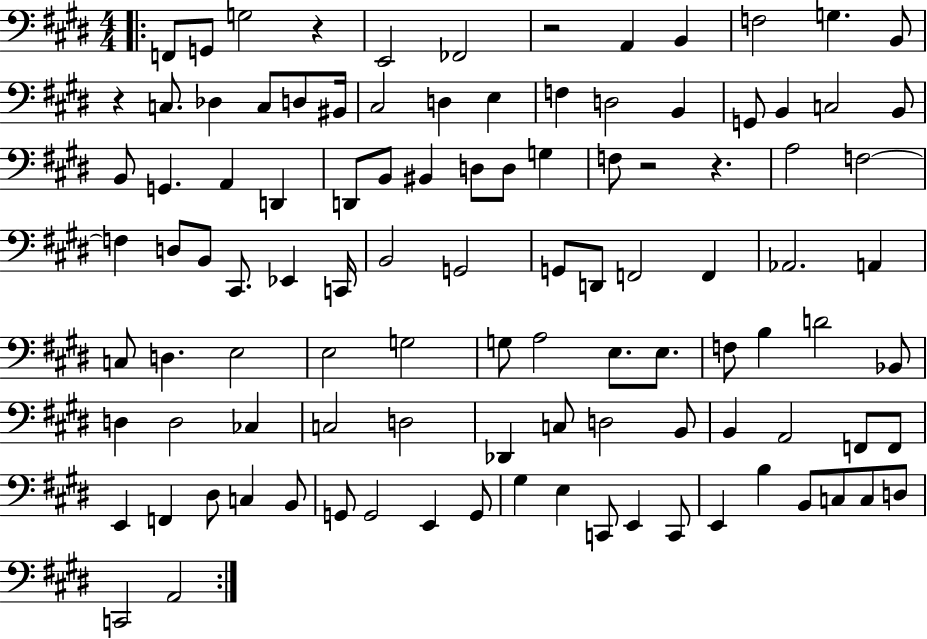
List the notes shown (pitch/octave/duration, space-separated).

F2/e G2/e G3/h R/q E2/h Fb2/h R/h A2/q B2/q F3/h G3/q. B2/e R/q C3/e. Db3/q C3/e D3/e B#2/s C#3/h D3/q E3/q F3/q D3/h B2/q G2/e B2/q C3/h B2/e B2/e G2/q. A2/q D2/q D2/e B2/e B#2/q D3/e D3/e G3/q F3/e R/h R/q. A3/h F3/h F3/q D3/e B2/e C#2/e. Eb2/q C2/s B2/h G2/h G2/e D2/e F2/h F2/q Ab2/h. A2/q C3/e D3/q. E3/h E3/h G3/h G3/e A3/h E3/e. E3/e. F3/e B3/q D4/h Bb2/e D3/q D3/h Cb3/q C3/h D3/h Db2/q C3/e D3/h B2/e B2/q A2/h F2/e F2/e E2/q F2/q D#3/e C3/q B2/e G2/e G2/h E2/q G2/e G#3/q E3/q C2/e E2/q C2/e E2/q B3/q B2/e C3/e C3/e D3/e C2/h A2/h